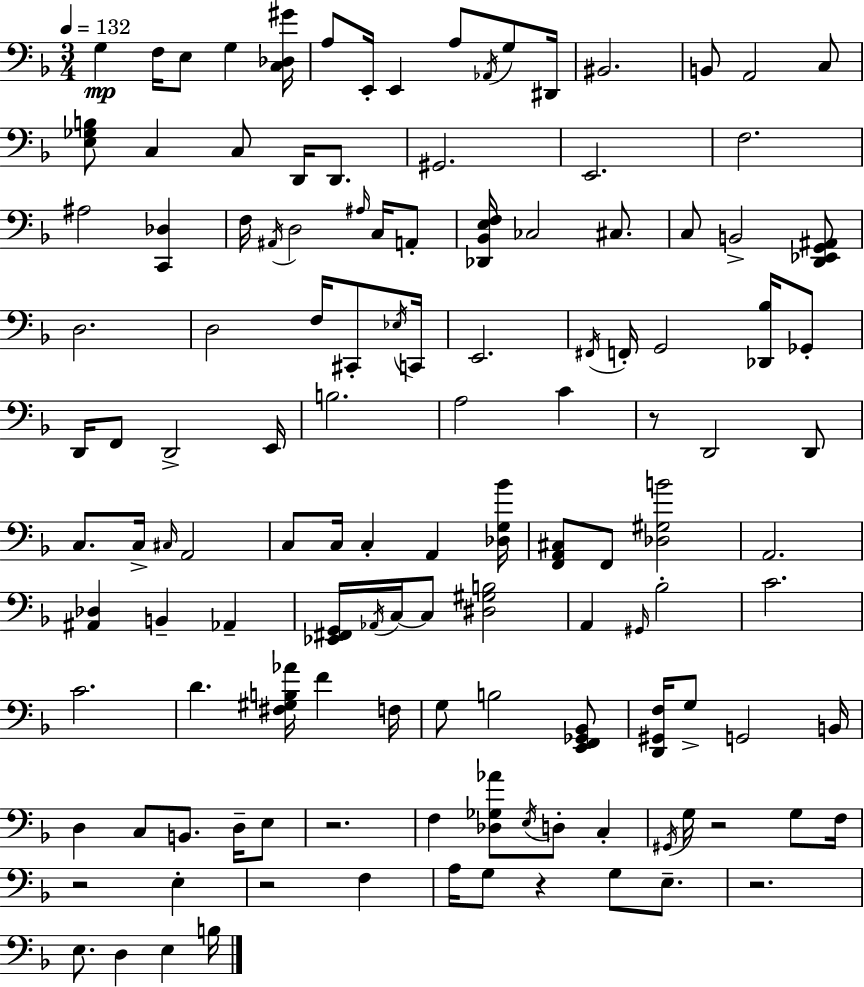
G3/q F3/s E3/e G3/q [C3,Db3,G#4]/s A3/e E2/s E2/q A3/e {Ab2/s} G3/e D#2/s B#2/h. B2/e A2/h C3/e [E3,Gb3,B3]/e C3/q C3/e D2/s D2/e. G#2/h. E2/h. F3/h. A#3/h [C2,Db3]/q F3/s {A#2/s} D3/h {A#3/s} C3/s A2/e [Db2,Bb2,E3,F3]/s Cb3/h C#3/e. C3/e B2/h [D2,Eb2,G2,A#2]/e D3/h. D3/h F3/s C#2/e {Eb3/s} C2/s E2/h. {F#2/s} F2/s G2/h [Db2,Bb3]/s Gb2/e D2/s F2/e D2/h E2/s B3/h. A3/h C4/q R/e D2/h D2/e C3/e. C3/s {C#3/s} A2/h C3/e C3/s C3/q A2/q [Db3,G3,Bb4]/s [F2,A2,C#3]/e F2/e [Db3,G#3,B4]/h A2/h. [A#2,Db3]/q B2/q Ab2/q [Eb2,F#2,G2]/s {Ab2/s} C3/s C3/e [D#3,G#3,B3]/h A2/q {G#2/s} Bb3/h C4/h. C4/h. D4/q. [F#3,G#3,B3,Ab4]/s F4/q F3/s G3/e B3/h [E2,F2,Gb2,Bb2]/e [D2,G#2,F3]/s G3/e G2/h B2/s D3/q C3/e B2/e. D3/s E3/e R/h. F3/q [Db3,Gb3,Ab4]/e {E3/s} D3/e C3/q {G#2/s} G3/s R/h G3/e F3/s R/h E3/q R/h F3/q A3/s G3/e R/q G3/e E3/e. R/h. E3/e. D3/q E3/q B3/s